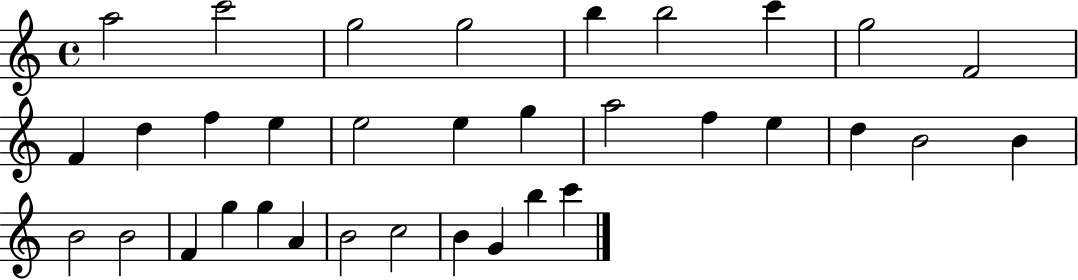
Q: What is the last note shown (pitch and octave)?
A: C6